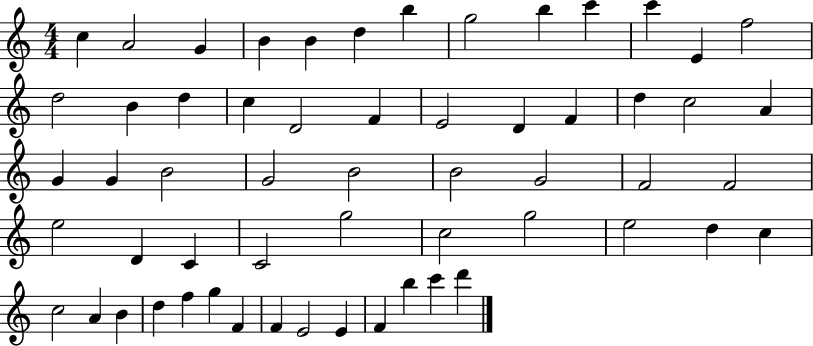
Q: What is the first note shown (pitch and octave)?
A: C5